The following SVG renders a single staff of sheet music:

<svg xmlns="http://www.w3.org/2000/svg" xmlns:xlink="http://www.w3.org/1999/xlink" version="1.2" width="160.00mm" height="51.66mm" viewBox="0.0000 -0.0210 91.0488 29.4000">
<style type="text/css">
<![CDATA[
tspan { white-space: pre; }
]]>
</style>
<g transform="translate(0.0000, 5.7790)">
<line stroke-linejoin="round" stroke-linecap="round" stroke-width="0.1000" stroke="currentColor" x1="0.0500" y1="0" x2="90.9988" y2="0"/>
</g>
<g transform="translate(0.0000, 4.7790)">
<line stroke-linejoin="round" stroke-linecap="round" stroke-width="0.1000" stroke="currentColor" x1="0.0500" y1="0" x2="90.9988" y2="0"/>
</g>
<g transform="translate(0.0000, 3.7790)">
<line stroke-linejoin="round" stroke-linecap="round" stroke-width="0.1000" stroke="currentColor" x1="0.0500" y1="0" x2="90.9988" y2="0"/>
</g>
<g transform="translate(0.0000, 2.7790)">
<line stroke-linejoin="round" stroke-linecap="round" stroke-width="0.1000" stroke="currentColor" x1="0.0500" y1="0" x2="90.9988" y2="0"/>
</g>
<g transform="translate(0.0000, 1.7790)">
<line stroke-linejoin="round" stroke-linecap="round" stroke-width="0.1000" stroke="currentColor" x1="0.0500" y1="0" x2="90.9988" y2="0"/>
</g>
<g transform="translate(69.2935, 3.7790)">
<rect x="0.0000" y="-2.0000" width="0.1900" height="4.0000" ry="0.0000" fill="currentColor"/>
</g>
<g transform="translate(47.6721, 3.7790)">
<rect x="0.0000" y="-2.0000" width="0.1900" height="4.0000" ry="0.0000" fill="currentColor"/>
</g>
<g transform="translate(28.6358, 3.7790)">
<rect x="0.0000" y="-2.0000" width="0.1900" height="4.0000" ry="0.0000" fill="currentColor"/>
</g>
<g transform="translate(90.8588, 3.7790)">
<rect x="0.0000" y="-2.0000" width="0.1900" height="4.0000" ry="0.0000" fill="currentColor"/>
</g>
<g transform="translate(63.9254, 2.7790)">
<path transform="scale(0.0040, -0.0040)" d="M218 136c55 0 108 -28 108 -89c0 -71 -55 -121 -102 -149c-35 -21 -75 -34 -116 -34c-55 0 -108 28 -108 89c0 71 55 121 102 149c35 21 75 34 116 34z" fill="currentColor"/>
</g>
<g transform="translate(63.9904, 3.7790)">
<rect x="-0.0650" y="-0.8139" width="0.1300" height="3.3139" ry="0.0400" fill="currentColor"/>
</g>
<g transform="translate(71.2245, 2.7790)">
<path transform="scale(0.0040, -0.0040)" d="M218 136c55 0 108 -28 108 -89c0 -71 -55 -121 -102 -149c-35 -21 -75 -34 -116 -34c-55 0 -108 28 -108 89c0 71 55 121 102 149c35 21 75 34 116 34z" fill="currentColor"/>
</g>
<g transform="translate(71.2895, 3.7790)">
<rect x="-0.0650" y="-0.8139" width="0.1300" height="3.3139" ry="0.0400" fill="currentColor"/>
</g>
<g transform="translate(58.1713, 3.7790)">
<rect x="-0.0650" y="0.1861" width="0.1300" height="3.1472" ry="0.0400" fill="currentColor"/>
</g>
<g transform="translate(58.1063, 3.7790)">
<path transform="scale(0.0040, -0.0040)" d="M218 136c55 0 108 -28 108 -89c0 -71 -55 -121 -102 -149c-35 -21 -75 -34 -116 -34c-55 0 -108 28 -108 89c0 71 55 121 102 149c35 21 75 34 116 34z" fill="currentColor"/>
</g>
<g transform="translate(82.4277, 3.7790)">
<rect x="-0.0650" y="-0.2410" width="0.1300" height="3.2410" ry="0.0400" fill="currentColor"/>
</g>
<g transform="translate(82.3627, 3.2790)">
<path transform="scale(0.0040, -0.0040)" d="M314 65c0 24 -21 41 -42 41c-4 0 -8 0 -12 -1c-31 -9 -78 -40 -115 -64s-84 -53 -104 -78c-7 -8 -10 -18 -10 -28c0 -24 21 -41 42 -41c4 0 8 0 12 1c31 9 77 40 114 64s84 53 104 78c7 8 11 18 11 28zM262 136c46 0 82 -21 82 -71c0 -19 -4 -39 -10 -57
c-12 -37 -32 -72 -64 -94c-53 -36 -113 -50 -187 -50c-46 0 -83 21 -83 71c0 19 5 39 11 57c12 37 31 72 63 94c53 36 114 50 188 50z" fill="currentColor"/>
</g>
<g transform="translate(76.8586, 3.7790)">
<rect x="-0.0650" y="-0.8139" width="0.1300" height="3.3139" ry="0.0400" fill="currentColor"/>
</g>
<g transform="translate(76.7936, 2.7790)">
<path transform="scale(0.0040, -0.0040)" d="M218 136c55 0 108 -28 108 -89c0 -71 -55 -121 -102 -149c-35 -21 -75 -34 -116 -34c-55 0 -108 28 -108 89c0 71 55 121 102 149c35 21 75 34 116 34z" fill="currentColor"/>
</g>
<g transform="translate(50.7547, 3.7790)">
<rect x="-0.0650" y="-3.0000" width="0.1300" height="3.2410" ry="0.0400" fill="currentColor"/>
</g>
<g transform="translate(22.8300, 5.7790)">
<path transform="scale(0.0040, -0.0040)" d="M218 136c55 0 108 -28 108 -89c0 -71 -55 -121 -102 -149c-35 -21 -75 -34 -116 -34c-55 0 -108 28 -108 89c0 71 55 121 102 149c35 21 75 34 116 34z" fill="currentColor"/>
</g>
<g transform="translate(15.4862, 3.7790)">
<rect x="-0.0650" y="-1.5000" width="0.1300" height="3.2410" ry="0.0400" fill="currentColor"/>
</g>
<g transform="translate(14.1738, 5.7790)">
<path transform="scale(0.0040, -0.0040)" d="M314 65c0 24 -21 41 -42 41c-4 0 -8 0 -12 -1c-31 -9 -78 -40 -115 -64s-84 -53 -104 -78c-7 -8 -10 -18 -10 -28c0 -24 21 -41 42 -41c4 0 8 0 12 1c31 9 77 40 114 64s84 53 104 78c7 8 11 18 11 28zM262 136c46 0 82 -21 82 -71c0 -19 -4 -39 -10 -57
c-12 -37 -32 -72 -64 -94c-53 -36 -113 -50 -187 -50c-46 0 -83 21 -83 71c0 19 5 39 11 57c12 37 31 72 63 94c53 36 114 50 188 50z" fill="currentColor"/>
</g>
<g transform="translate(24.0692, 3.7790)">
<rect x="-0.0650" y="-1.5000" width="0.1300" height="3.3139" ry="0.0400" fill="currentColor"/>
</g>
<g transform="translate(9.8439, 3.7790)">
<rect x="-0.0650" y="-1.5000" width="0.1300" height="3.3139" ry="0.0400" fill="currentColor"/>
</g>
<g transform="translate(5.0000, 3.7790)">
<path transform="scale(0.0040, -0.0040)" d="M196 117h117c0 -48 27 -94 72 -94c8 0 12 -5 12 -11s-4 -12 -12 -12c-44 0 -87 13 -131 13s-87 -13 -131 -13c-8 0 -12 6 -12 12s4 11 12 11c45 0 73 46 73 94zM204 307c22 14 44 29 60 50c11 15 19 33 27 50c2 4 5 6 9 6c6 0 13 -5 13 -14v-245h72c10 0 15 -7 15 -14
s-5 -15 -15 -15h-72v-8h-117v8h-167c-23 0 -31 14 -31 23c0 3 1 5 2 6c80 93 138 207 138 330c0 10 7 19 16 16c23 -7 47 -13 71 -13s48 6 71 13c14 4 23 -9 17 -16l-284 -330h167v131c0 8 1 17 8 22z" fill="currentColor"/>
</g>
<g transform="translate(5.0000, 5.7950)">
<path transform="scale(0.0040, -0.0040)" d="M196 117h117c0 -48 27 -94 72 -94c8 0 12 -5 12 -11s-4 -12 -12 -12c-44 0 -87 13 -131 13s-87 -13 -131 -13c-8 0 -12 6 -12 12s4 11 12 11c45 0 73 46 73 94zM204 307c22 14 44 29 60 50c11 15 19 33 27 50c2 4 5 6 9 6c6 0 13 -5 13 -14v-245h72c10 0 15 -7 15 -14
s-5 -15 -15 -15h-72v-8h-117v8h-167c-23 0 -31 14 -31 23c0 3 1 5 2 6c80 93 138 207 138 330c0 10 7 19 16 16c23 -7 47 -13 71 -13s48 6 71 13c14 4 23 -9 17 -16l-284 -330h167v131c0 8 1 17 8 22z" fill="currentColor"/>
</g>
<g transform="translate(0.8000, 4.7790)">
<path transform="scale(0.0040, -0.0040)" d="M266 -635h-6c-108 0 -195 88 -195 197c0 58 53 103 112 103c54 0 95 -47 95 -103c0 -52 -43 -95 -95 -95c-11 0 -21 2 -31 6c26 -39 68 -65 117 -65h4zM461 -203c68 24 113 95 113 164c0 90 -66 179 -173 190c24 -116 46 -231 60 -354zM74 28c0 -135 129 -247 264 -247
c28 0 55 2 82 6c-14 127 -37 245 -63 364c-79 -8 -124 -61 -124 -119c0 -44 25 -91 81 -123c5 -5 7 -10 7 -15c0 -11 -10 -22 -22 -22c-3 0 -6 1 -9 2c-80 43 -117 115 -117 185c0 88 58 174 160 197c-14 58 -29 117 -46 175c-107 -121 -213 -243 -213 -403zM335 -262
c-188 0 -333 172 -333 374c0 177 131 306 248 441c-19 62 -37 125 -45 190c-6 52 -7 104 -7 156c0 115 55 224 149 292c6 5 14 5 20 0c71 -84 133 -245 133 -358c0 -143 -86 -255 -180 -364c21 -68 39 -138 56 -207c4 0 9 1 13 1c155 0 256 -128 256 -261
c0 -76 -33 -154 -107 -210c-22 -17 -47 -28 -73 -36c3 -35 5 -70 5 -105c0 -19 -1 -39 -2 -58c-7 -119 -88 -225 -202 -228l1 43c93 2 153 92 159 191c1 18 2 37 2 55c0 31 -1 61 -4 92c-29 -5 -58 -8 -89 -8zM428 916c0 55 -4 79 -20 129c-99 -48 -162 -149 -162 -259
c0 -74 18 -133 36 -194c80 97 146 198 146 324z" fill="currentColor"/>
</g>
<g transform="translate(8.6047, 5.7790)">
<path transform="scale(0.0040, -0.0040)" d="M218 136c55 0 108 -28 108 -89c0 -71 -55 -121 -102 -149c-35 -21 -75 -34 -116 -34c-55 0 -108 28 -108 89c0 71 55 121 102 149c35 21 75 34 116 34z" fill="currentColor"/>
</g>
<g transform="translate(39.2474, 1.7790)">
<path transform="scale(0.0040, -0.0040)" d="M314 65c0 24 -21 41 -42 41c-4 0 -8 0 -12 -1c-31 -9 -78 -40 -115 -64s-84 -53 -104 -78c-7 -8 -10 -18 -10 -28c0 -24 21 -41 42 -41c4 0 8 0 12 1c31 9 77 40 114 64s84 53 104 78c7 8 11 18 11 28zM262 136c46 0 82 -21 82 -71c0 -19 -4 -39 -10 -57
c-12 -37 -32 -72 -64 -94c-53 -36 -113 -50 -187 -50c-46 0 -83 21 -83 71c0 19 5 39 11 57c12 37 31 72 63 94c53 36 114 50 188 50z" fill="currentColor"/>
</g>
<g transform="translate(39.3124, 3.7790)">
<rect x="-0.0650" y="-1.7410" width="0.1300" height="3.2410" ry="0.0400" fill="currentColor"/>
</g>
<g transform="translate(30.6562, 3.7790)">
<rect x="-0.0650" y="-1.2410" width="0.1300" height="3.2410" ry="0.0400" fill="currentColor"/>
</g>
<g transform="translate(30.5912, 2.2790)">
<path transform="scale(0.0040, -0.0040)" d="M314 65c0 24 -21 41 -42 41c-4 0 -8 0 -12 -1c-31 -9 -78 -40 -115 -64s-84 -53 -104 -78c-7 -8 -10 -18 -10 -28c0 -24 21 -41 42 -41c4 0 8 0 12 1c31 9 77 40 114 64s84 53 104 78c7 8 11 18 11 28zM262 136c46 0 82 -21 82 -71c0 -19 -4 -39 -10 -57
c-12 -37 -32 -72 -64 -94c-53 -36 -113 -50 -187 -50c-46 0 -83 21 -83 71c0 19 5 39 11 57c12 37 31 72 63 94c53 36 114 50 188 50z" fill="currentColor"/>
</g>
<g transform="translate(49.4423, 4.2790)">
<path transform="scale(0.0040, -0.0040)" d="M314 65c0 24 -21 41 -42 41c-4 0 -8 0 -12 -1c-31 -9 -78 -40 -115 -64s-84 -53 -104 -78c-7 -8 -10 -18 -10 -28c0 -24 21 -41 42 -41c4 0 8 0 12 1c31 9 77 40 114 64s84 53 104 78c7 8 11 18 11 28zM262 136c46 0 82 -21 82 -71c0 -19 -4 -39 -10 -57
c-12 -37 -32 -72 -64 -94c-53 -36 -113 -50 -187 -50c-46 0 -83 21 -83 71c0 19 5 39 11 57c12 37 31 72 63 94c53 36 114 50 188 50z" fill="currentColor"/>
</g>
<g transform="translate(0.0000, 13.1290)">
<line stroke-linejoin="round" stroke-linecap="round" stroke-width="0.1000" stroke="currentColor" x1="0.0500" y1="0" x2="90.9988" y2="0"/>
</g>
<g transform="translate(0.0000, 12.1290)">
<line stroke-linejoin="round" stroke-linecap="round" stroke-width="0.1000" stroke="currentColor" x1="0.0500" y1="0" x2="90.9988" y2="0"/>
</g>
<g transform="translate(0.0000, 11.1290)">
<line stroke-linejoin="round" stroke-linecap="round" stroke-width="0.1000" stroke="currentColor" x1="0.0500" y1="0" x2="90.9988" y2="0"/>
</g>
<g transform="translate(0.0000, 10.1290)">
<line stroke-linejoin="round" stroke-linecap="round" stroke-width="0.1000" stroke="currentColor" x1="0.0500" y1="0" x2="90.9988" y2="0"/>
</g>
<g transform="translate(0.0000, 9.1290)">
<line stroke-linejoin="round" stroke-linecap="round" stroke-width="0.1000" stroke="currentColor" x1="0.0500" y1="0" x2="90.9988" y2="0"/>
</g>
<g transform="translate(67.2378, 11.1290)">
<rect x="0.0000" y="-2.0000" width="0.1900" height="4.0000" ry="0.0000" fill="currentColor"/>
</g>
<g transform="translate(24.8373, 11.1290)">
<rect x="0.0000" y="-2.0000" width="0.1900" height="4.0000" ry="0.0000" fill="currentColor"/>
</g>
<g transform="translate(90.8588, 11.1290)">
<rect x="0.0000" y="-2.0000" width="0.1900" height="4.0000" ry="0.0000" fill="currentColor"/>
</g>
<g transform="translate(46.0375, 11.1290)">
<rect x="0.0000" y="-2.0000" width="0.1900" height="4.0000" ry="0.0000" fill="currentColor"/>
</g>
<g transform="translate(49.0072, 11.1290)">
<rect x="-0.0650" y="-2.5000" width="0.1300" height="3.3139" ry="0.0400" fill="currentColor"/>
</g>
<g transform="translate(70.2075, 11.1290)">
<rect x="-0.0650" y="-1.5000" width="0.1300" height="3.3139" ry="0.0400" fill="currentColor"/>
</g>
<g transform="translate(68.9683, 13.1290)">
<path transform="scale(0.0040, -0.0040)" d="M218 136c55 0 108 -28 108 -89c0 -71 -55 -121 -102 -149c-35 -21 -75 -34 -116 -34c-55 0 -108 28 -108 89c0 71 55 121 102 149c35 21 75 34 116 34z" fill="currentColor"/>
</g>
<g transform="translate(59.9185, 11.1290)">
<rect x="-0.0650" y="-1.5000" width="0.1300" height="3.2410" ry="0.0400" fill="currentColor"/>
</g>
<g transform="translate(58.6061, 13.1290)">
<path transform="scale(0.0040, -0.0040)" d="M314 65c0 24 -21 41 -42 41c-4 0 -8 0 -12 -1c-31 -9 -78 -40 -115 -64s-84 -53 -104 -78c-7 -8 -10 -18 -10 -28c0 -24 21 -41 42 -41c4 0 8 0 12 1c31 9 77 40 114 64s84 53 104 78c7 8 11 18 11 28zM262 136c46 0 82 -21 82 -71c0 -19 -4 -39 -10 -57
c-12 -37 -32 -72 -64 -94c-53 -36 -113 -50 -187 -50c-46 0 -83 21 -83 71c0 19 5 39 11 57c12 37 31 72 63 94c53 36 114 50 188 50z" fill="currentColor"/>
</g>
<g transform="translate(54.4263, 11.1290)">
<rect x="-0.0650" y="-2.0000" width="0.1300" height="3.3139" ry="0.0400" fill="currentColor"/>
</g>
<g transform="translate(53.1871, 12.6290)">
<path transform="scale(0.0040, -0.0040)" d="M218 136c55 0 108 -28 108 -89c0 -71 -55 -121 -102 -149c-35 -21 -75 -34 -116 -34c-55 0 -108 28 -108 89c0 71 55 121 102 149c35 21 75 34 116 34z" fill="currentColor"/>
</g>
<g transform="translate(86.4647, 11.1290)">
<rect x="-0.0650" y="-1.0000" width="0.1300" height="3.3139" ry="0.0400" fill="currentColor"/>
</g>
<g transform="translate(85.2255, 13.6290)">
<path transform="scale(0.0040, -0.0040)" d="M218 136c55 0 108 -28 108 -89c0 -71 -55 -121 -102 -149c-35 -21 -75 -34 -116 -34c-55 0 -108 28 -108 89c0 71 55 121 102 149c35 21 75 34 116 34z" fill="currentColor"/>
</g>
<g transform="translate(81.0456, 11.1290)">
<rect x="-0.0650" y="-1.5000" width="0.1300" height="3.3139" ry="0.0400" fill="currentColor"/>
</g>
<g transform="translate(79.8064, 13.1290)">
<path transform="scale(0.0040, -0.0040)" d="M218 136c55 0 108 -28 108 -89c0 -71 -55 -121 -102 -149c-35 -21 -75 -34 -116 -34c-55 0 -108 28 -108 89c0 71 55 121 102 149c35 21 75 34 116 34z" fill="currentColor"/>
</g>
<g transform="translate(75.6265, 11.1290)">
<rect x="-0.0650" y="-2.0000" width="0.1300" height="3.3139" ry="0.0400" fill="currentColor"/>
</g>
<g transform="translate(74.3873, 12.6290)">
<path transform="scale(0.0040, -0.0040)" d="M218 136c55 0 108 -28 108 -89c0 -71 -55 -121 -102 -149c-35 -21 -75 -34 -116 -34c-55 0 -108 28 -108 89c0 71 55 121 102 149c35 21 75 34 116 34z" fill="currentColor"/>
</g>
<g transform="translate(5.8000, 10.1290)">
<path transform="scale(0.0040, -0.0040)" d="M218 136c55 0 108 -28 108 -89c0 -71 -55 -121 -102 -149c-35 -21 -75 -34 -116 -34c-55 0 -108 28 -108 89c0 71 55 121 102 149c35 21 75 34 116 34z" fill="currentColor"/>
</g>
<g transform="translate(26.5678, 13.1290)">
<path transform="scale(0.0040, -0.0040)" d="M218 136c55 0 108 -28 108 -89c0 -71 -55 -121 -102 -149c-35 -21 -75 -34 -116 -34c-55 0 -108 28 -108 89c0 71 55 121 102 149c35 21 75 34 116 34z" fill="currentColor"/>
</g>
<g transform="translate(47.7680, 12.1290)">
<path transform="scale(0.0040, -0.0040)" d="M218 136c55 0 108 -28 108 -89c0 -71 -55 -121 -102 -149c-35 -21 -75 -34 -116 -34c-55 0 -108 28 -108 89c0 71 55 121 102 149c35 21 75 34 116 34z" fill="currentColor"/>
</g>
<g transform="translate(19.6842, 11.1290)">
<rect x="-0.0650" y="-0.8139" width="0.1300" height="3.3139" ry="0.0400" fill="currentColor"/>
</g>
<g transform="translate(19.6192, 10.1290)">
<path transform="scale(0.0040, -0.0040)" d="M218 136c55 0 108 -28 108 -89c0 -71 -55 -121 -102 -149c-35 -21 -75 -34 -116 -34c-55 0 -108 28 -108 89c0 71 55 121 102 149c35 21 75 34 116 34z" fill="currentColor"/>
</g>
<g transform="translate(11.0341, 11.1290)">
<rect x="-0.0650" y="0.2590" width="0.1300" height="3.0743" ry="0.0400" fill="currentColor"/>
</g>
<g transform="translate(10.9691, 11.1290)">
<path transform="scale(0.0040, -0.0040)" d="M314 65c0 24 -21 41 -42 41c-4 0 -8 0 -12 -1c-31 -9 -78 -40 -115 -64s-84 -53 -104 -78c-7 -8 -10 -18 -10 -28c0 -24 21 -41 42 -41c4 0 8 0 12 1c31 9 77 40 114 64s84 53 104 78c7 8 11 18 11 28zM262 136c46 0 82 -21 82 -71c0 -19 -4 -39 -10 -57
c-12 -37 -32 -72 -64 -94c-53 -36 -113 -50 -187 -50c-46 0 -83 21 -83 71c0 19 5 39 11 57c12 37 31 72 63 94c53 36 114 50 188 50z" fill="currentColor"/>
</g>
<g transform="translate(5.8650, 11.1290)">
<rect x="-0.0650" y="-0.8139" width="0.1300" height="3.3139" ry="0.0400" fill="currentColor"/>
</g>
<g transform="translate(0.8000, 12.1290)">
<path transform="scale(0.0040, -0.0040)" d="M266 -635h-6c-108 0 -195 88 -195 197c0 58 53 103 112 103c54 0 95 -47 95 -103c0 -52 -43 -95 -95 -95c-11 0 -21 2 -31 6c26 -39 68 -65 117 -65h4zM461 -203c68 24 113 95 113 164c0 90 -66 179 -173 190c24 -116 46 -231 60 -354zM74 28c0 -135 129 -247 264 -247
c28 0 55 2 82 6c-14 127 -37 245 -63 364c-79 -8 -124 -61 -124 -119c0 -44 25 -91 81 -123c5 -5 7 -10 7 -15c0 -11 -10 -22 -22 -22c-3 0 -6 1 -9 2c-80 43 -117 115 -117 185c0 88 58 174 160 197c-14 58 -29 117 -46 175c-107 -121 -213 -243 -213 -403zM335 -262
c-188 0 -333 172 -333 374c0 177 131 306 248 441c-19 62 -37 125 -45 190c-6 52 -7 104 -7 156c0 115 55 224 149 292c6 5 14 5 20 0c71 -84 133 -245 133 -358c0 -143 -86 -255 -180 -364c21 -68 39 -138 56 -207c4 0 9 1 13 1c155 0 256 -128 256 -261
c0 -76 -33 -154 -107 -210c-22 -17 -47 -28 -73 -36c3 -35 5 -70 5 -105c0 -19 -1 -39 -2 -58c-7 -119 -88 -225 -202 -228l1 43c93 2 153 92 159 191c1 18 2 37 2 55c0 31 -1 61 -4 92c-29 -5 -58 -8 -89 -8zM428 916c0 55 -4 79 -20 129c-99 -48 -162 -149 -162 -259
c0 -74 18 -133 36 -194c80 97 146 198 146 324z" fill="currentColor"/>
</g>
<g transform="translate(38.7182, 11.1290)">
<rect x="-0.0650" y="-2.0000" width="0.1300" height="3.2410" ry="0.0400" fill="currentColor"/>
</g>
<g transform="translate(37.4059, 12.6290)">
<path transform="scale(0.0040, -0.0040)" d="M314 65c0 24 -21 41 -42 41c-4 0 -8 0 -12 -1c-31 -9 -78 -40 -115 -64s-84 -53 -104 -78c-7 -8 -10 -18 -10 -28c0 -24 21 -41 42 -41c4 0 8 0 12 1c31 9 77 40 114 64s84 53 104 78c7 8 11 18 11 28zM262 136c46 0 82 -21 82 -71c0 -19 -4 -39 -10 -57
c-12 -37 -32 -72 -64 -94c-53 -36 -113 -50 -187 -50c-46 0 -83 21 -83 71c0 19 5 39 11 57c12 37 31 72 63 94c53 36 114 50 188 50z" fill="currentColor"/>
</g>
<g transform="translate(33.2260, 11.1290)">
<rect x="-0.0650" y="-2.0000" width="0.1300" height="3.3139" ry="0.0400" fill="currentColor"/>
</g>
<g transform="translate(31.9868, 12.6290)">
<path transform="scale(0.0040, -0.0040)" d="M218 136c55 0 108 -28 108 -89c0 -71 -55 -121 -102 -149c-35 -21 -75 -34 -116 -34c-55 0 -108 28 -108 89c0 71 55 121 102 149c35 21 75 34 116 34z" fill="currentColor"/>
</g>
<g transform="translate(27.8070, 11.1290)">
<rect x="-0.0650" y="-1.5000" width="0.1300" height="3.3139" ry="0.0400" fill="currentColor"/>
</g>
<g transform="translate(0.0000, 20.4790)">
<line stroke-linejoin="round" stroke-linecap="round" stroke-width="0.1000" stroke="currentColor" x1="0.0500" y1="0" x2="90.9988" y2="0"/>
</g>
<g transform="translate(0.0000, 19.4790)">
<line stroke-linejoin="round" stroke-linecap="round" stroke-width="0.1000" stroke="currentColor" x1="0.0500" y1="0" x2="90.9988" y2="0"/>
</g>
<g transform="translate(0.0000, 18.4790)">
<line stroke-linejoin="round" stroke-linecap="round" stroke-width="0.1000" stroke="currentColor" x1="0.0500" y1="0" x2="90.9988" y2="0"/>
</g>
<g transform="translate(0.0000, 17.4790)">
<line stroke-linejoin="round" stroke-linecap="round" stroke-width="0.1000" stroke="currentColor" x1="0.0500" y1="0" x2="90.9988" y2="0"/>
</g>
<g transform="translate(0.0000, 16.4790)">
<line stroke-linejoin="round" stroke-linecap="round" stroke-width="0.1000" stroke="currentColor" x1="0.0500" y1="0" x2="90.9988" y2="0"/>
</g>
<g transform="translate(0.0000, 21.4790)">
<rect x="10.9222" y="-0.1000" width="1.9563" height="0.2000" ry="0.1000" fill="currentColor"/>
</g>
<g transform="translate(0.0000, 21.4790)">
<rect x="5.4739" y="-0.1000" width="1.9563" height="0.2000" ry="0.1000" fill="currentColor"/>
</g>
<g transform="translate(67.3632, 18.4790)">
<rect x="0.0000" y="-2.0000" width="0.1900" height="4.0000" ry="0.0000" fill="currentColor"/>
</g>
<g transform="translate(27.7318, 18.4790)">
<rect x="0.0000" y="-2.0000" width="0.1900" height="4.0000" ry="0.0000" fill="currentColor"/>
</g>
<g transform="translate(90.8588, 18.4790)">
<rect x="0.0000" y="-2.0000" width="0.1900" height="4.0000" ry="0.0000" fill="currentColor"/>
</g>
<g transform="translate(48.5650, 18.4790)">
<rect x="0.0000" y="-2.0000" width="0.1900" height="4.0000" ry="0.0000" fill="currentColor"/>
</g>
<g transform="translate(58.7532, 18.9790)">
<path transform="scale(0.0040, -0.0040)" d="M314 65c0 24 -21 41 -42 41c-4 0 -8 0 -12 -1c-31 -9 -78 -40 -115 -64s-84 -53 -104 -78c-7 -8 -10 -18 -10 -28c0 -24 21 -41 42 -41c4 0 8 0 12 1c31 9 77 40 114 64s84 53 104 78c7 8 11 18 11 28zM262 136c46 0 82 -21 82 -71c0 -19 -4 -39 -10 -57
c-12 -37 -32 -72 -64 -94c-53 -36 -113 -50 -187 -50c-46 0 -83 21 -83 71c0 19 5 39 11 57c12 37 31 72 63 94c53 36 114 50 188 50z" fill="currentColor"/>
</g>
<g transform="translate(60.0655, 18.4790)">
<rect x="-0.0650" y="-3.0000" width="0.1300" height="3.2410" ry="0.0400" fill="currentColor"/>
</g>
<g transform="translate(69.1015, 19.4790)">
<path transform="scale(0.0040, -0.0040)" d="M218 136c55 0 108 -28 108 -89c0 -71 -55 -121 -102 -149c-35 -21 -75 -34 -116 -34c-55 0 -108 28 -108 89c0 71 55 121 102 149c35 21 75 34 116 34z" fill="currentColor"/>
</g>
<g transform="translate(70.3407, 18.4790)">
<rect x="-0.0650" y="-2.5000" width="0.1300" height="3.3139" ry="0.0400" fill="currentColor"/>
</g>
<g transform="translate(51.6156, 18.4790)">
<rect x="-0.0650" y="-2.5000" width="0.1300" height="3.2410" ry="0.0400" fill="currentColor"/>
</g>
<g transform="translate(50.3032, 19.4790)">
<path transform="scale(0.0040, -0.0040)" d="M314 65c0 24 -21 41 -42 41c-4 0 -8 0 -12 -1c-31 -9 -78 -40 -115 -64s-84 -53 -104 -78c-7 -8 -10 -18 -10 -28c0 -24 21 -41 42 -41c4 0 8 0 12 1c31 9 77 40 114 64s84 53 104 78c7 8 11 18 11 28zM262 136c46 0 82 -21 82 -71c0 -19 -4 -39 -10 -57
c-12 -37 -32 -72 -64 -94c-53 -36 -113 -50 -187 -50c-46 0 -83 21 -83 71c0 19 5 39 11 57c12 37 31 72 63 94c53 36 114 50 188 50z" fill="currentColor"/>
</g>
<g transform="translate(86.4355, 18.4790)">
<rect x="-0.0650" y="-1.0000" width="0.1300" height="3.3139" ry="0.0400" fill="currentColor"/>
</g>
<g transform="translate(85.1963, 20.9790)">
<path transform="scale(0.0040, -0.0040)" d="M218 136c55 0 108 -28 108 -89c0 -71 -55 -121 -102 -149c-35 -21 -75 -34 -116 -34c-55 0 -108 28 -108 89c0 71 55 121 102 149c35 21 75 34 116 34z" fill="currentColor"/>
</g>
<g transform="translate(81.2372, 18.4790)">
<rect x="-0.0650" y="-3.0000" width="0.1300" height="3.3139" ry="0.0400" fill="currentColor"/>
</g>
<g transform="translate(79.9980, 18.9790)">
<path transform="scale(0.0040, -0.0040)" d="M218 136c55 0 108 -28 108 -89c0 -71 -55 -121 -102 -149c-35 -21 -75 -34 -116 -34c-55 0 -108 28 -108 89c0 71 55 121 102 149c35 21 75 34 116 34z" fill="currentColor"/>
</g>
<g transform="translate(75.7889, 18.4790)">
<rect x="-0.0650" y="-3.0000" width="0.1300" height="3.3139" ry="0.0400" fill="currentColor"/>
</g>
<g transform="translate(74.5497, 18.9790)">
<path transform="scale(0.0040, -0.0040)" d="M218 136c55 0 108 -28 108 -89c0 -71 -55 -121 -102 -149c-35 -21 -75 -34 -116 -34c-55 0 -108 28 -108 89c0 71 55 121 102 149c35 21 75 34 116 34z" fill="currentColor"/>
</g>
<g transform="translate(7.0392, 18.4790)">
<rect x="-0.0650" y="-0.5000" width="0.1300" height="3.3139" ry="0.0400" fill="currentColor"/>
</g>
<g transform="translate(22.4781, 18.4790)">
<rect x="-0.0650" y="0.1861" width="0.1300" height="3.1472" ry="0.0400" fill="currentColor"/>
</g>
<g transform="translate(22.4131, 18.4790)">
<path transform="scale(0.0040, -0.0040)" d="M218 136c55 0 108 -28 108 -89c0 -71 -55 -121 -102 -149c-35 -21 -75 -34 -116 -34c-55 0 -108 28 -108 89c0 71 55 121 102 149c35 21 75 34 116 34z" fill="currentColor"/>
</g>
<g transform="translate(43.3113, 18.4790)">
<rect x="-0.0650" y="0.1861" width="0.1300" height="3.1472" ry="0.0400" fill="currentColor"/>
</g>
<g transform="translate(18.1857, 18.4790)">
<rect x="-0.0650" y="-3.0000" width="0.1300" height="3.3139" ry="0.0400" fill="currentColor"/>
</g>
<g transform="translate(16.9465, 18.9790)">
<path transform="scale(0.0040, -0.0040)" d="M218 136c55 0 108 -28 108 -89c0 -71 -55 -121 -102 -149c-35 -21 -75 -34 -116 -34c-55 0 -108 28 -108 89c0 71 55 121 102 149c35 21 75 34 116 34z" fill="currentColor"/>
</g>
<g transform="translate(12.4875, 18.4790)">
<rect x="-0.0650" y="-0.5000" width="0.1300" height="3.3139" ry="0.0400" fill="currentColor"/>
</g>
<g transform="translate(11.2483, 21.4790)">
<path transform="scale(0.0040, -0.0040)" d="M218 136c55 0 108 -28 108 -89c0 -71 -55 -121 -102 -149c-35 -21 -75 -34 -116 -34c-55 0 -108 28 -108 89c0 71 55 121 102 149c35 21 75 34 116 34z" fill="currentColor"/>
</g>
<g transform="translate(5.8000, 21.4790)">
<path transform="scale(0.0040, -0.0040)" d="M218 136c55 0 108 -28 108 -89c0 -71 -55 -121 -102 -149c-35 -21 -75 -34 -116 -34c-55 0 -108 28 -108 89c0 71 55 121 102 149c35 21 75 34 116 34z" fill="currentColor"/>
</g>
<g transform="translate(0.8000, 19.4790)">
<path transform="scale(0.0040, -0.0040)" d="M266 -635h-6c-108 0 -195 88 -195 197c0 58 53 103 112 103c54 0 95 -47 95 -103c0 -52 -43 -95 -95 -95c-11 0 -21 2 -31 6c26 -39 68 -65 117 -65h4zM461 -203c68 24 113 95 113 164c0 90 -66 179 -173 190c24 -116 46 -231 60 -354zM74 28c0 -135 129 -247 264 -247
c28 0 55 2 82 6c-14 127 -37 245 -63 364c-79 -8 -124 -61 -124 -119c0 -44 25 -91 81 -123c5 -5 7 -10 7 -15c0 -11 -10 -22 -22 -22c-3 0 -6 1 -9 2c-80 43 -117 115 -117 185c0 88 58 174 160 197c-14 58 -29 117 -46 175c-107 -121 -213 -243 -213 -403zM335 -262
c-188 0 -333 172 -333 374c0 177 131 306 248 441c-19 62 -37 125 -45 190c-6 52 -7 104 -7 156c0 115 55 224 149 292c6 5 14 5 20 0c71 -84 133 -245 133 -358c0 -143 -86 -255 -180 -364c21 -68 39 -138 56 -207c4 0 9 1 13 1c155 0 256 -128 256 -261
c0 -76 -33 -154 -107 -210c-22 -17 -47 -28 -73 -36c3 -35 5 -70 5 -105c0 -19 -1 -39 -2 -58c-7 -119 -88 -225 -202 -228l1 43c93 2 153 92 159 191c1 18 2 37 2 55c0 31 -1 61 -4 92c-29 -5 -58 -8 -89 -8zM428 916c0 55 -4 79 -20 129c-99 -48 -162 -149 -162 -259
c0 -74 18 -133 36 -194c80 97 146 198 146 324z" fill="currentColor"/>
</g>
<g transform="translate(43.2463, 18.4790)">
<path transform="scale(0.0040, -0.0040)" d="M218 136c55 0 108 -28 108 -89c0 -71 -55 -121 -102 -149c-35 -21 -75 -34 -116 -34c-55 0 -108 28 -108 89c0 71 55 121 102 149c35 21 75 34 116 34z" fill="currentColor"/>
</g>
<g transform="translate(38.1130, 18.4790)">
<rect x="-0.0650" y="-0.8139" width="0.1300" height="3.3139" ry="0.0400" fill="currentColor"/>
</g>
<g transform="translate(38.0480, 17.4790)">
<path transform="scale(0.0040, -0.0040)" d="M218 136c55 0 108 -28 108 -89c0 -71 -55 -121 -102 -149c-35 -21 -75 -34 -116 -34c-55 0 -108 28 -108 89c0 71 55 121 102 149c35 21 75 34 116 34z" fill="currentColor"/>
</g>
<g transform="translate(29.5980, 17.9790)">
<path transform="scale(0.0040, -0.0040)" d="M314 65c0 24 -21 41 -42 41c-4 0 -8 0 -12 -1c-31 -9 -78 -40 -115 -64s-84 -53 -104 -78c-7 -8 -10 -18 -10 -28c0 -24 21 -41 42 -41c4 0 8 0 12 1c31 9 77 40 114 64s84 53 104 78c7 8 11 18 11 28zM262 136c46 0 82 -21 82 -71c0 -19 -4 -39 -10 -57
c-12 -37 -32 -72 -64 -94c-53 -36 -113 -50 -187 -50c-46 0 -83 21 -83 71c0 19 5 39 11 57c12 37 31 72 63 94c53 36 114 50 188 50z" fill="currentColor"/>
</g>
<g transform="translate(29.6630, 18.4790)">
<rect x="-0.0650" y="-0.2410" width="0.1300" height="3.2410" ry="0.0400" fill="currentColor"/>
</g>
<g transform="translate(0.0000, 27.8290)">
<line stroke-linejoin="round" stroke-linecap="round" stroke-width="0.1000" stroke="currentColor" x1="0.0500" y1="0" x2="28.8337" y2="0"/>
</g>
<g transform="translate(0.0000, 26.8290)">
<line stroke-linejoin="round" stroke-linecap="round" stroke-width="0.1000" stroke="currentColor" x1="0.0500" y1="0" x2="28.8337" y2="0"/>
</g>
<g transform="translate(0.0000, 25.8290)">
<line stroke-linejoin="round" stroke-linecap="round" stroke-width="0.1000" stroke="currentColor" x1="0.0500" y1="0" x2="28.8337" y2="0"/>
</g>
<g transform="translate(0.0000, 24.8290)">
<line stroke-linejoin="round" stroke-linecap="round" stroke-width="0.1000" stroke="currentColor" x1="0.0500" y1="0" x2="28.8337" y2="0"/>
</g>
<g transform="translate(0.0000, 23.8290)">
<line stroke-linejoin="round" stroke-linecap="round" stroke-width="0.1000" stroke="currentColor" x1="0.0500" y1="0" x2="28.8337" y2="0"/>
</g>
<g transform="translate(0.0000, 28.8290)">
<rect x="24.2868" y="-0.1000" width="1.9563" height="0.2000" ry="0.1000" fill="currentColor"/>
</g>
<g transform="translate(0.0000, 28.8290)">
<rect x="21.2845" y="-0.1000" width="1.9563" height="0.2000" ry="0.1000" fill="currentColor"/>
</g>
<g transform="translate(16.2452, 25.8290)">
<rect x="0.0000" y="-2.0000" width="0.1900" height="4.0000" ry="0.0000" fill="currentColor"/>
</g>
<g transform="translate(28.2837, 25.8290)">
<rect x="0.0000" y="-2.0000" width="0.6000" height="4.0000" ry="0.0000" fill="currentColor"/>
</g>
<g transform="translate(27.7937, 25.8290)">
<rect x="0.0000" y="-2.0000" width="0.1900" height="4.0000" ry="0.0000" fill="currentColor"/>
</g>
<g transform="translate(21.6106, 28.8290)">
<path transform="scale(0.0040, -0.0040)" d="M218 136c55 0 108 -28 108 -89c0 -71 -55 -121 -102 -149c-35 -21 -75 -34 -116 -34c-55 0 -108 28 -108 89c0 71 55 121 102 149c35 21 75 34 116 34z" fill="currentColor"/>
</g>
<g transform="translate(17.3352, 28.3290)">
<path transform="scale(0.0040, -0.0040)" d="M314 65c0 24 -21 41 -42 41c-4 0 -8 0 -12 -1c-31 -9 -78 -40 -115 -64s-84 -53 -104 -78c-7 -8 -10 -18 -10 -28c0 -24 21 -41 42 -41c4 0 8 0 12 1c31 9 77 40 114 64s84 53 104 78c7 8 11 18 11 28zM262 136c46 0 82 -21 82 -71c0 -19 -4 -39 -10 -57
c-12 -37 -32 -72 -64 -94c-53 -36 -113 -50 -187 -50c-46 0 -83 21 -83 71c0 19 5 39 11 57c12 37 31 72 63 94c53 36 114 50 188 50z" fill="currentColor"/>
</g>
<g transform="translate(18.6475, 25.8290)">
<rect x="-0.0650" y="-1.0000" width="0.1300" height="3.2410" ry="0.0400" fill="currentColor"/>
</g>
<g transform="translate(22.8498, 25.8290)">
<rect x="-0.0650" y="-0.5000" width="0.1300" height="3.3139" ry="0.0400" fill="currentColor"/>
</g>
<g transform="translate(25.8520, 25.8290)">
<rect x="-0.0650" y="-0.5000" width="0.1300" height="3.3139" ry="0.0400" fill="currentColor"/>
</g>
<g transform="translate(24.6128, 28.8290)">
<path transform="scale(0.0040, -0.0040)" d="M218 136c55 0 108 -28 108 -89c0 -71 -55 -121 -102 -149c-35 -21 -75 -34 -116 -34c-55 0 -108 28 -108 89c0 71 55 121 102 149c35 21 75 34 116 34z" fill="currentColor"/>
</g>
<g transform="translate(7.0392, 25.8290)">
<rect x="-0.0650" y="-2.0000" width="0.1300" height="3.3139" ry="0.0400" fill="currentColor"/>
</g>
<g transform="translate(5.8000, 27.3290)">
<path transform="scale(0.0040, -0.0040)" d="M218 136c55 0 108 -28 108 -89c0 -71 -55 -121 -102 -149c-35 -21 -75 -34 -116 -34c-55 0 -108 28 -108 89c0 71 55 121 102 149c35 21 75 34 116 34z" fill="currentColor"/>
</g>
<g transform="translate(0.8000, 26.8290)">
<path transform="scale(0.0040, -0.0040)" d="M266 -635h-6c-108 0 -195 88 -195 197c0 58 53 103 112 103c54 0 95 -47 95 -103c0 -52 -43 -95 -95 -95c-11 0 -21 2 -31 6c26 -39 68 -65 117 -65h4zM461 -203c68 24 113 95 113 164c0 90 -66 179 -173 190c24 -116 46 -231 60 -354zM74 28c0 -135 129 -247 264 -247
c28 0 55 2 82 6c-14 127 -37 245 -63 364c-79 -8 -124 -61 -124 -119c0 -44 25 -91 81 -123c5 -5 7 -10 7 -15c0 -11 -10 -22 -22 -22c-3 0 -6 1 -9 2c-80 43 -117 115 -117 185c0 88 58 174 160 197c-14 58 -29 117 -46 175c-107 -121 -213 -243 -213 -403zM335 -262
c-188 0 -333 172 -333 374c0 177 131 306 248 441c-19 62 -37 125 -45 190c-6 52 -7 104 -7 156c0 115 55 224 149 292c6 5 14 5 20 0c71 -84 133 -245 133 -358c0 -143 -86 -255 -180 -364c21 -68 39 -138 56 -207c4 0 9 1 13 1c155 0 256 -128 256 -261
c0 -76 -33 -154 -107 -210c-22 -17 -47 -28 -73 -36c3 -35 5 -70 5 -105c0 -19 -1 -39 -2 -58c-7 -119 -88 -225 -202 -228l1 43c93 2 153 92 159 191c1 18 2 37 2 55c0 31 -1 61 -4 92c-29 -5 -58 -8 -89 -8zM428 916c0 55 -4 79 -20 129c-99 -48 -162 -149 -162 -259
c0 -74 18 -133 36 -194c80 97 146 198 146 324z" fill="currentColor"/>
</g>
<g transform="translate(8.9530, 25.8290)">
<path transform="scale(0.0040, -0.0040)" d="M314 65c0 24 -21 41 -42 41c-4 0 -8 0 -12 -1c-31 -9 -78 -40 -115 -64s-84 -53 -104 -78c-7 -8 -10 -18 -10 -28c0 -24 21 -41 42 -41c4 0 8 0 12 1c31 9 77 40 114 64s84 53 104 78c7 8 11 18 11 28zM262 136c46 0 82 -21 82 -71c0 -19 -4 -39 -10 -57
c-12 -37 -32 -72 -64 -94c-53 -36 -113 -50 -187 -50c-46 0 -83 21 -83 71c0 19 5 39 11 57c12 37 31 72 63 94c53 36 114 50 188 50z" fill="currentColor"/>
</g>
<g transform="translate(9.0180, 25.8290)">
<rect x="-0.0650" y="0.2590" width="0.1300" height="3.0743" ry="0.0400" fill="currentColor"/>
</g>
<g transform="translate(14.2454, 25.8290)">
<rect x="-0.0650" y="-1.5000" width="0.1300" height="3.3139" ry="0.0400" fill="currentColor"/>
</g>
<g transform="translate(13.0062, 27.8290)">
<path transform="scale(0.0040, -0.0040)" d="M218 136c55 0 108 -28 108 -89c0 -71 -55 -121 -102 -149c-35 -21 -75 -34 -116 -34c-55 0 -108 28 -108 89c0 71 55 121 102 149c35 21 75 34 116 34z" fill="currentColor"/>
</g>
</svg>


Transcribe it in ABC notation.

X:1
T:
M:4/4
L:1/8
K:C
E2 E4 E2 | e4 f4 | A4 B2 d2 | d2 d2 c4 |
d2 B4 d2 | E2 F2 F4 | G2 F2 E4 | E2 F2 E2 D2 |
C2 C2 A2 B2 | c4 d2 B2 | G4 A4 | G2 A2 A2 D2 |
F2 B4 E2 | D4 C2 C2 |]